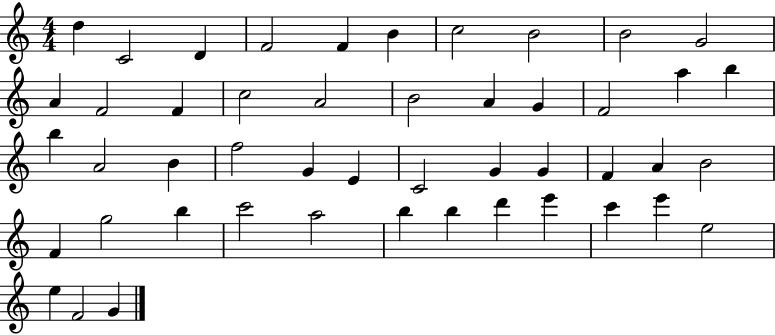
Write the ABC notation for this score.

X:1
T:
M:4/4
L:1/8
K:C
d2 C4 D2 | F4 F2 B2 | c4 B4 | B4 G4 |
A2 F4 F2 | c4 A4 | B4 A2 G2 | F4 a2 b2 |
b2 A4 B2 | f4 G2 E2 | C4 G2 G2 | F2 A2 B4 |
F2 g4 b2 | c'4 a4 | b2 b2 d'2 e'2 | c'2 e'2 e4 |
e2 F4 G2 |]